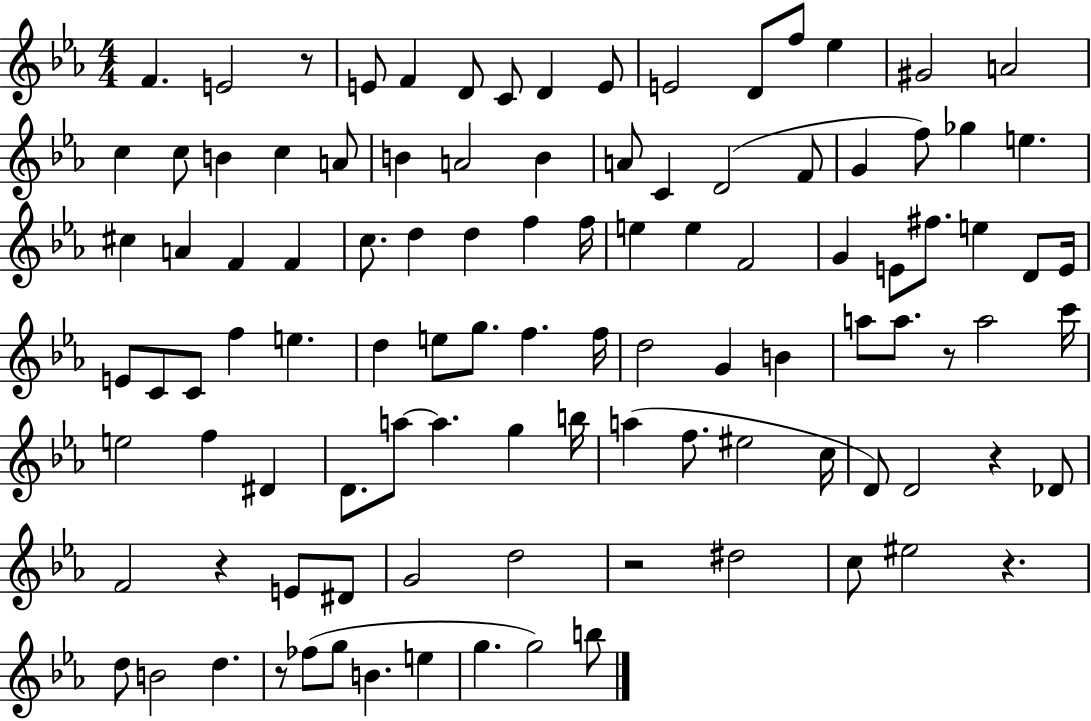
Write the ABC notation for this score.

X:1
T:
M:4/4
L:1/8
K:Eb
F3 =E4 z | =E F2 D C D2 =E | =E4 D f _e2 | ^G4 =A4 |
c2 c =B2 c2 =A | =B2 =A4 =B2 | =A C2 (D4 F | G2 f) _g2 =e3 |
^c2 =A2 F2 F2 | c3/2 d2 d2 f2 f/2 | =e2 =e2 F4 | G2 =E ^f3/2 =e2 D =E/2 |
=E C C f2 =e3 | d2 =e g3/2 f3 f/2 | d4 G2 =B2 | =a =a3/2 z =a4 c'/2 |
=e4 f2 ^D2 | D3/2 =a- =a3 g2 =b/2 | (=a2 f3/2 ^e4 c/2 | D) D4 z2 _D |
F4 z2 =E ^D | G4 d4 | z4 ^d4 | c ^e4 z3 |
d =B4 d3 | z (_f g =B3 =e2 | g3 g4) =b |]